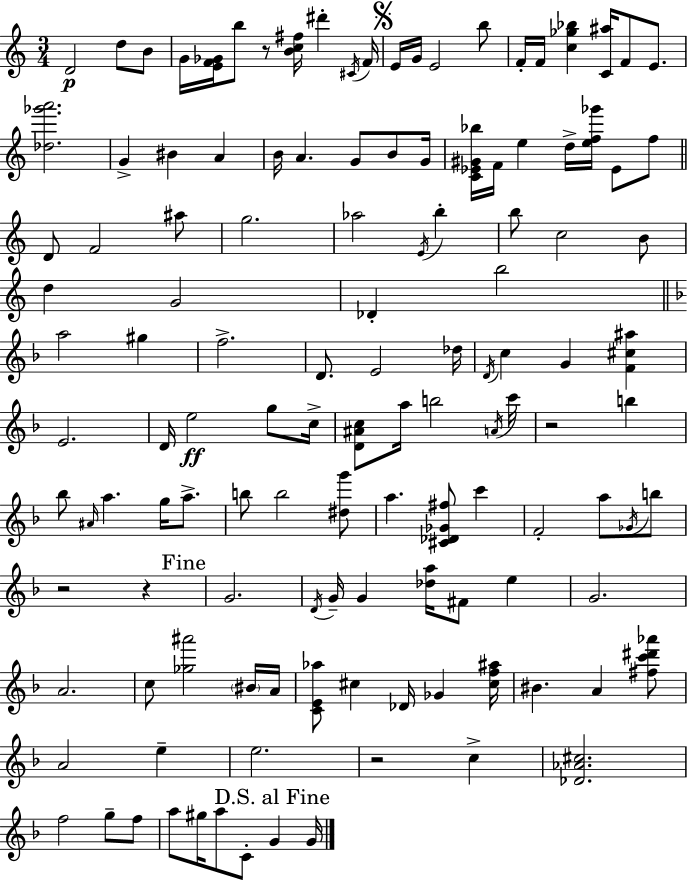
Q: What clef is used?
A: treble